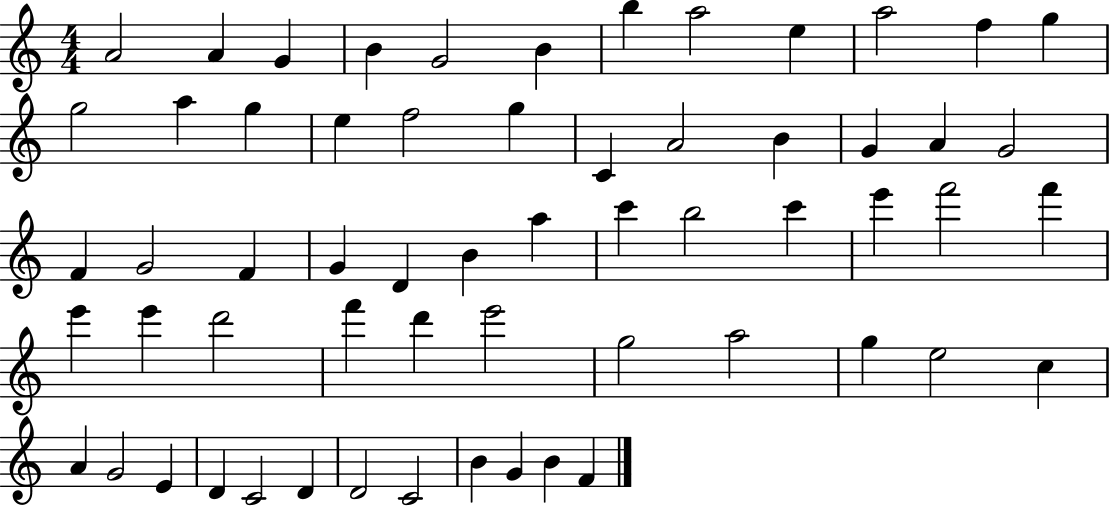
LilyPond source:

{
  \clef treble
  \numericTimeSignature
  \time 4/4
  \key c \major
  a'2 a'4 g'4 | b'4 g'2 b'4 | b''4 a''2 e''4 | a''2 f''4 g''4 | \break g''2 a''4 g''4 | e''4 f''2 g''4 | c'4 a'2 b'4 | g'4 a'4 g'2 | \break f'4 g'2 f'4 | g'4 d'4 b'4 a''4 | c'''4 b''2 c'''4 | e'''4 f'''2 f'''4 | \break e'''4 e'''4 d'''2 | f'''4 d'''4 e'''2 | g''2 a''2 | g''4 e''2 c''4 | \break a'4 g'2 e'4 | d'4 c'2 d'4 | d'2 c'2 | b'4 g'4 b'4 f'4 | \break \bar "|."
}